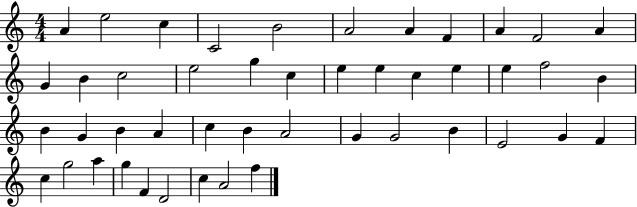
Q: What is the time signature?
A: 4/4